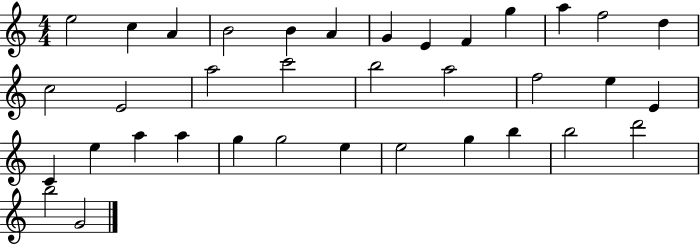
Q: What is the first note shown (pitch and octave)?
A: E5